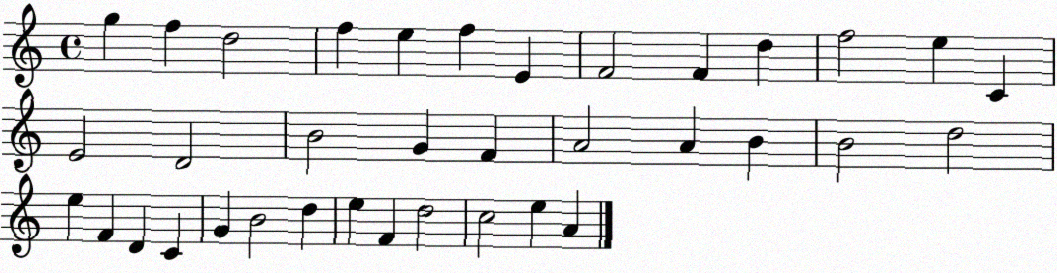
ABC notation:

X:1
T:
M:C
L:1/8
K:C
g2 f2 d4 | f2 e2 f2 E2 | F4 F2 d2 | f4 e2 C2 |
E4 D4 | B4 G2 F2 | A4 A2 B2 | B4 d4 |
e2 F2 D2 C2 | G2 B4 d2 | e2 F2 d4 | c4 e2 A2 |]